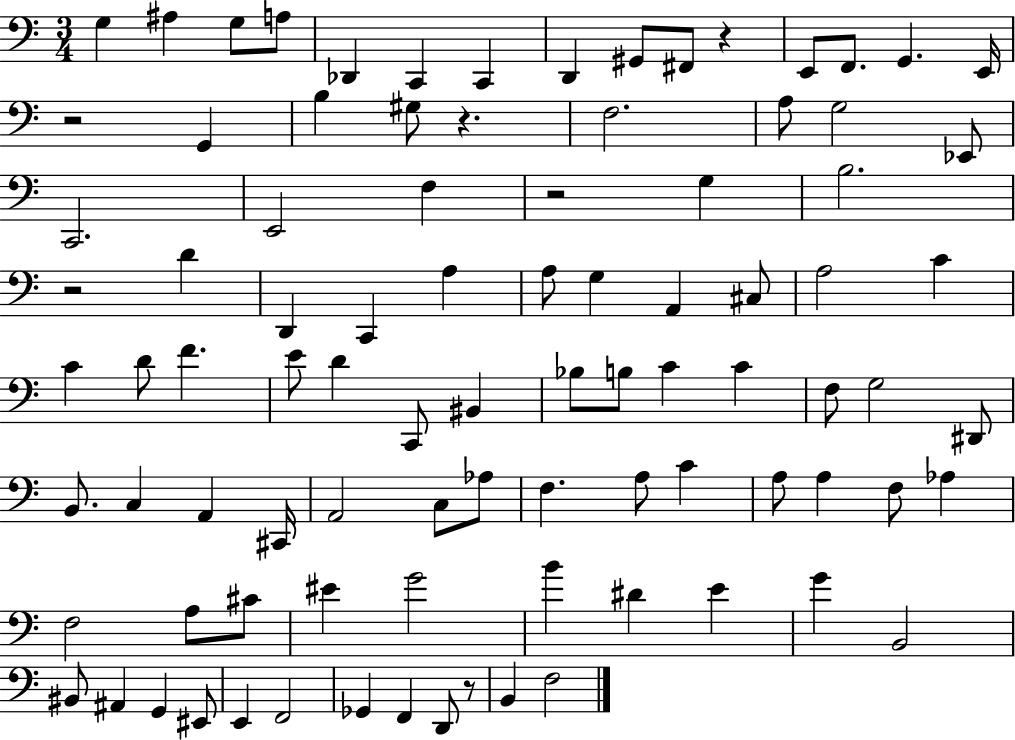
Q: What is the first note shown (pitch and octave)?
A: G3